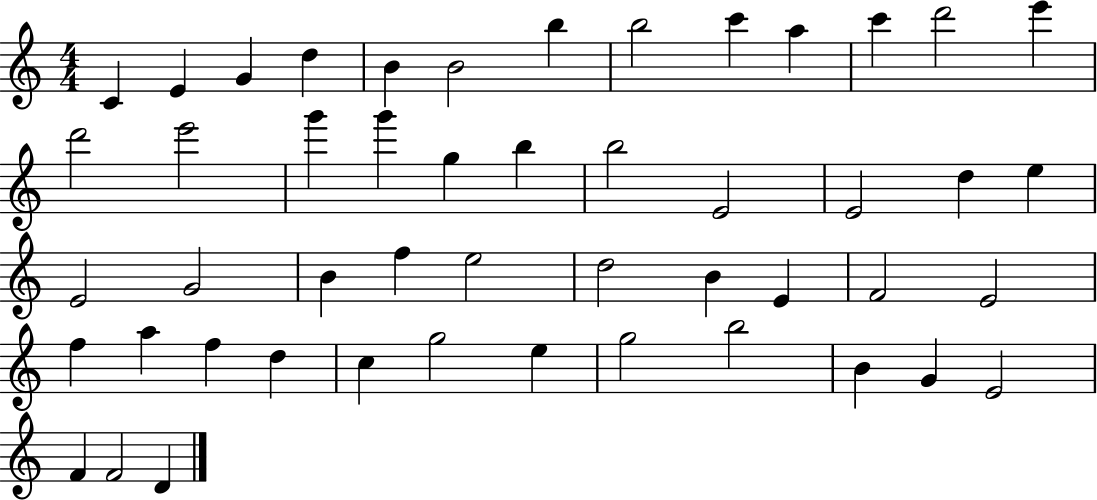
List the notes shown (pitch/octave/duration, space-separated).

C4/q E4/q G4/q D5/q B4/q B4/h B5/q B5/h C6/q A5/q C6/q D6/h E6/q D6/h E6/h G6/q G6/q G5/q B5/q B5/h E4/h E4/h D5/q E5/q E4/h G4/h B4/q F5/q E5/h D5/h B4/q E4/q F4/h E4/h F5/q A5/q F5/q D5/q C5/q G5/h E5/q G5/h B5/h B4/q G4/q E4/h F4/q F4/h D4/q